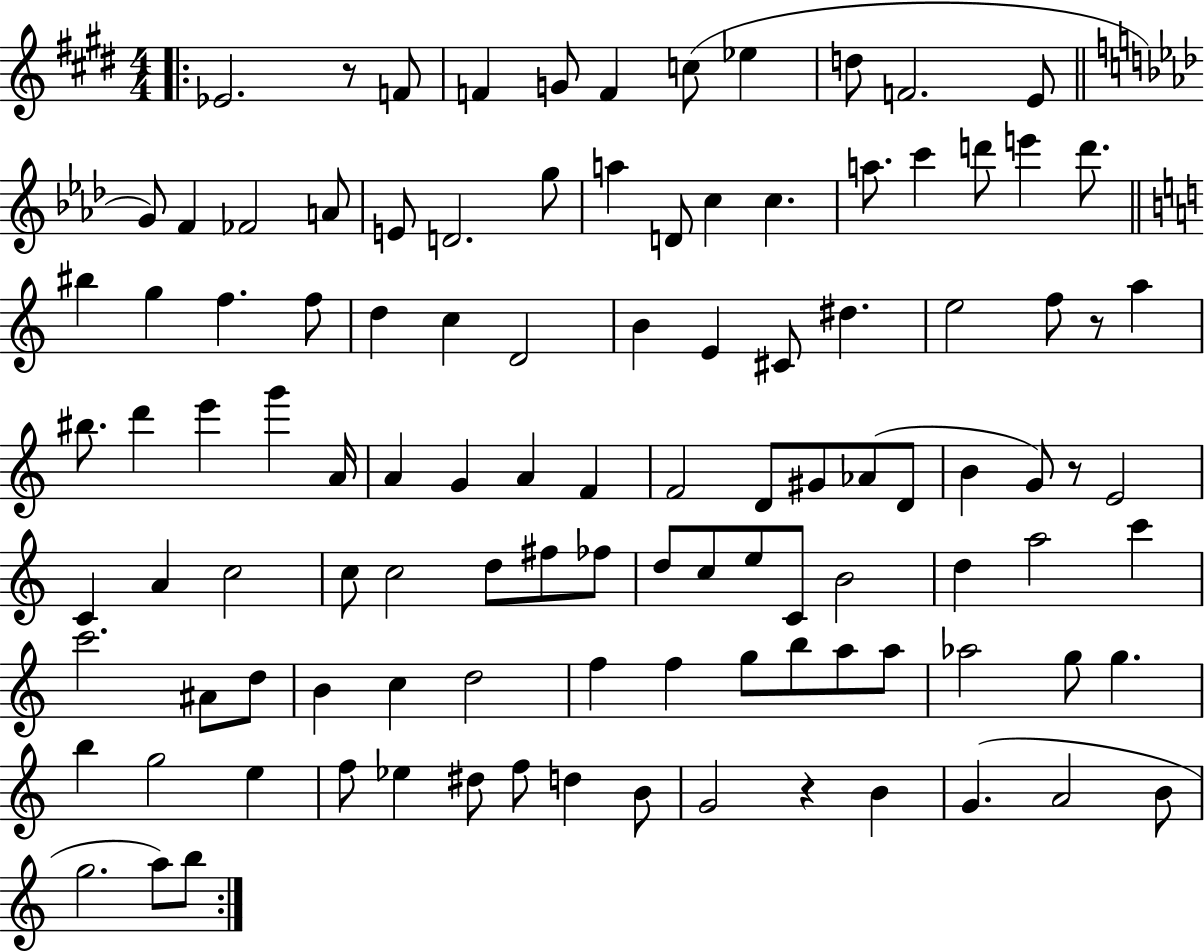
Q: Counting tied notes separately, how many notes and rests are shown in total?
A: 109